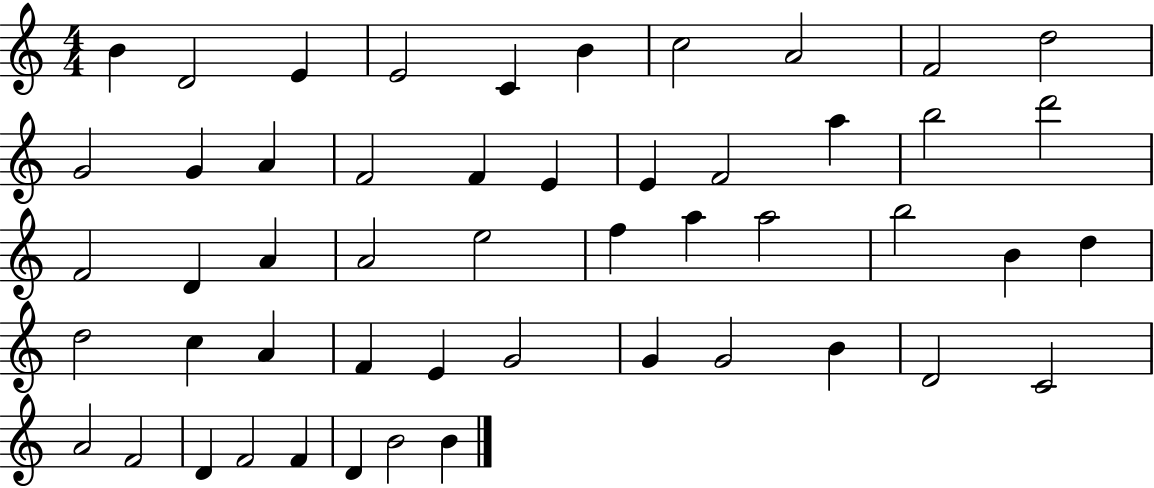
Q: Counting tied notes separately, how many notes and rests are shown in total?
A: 51